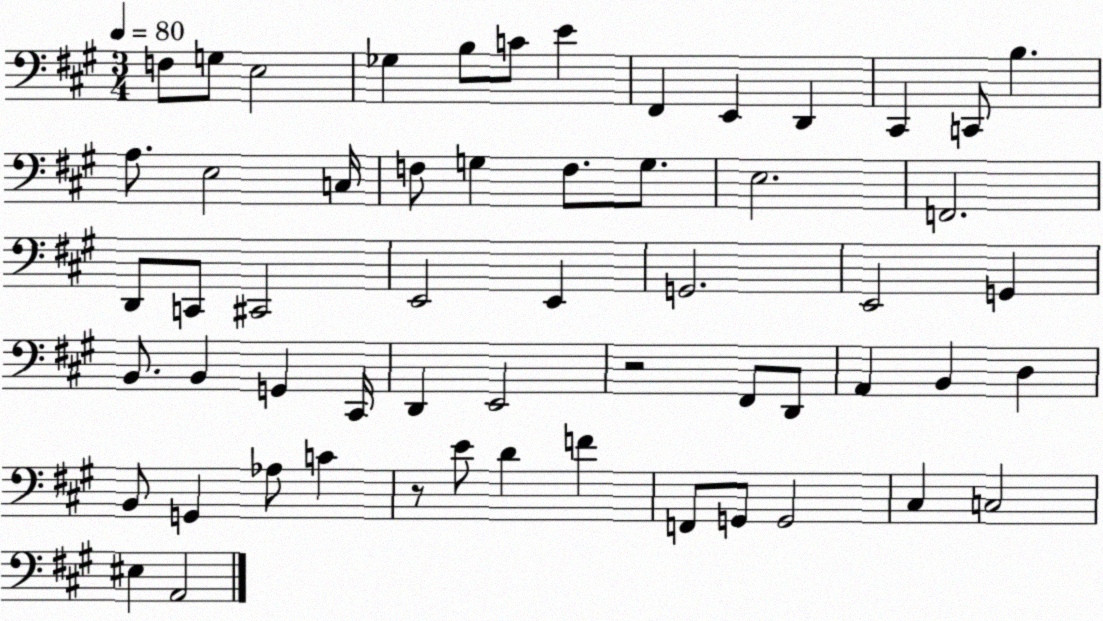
X:1
T:
M:3/4
L:1/8
Q:1/4=80
K:A clef=bass
=F, =G, E,4 | _G,2 B, =C E2 | F,,2 E,,2 D,,2 | C,,2 =C,, B,3 |
A,3/2 E,4 =C,/2 | =F, =G,2 =F,3/2 =G,3/2 | E,6 | =F,,6 |
D,, =C,, ^C,,4 | E,,4 E,,2 | =G,,6 | E,,4 =G,,2 |
B,,3/2 B,,2 =G,,2 C,,/2 | D,,2 E,,4 | z4 F,, D,, | A,,2 B,,2 D,2 |
B,, =G,,2 _A, =C2 | z E D2 =F2 | =F,, =G,, =G,,4 | C,2 =C,4 |
^E,2 A,,4 |]